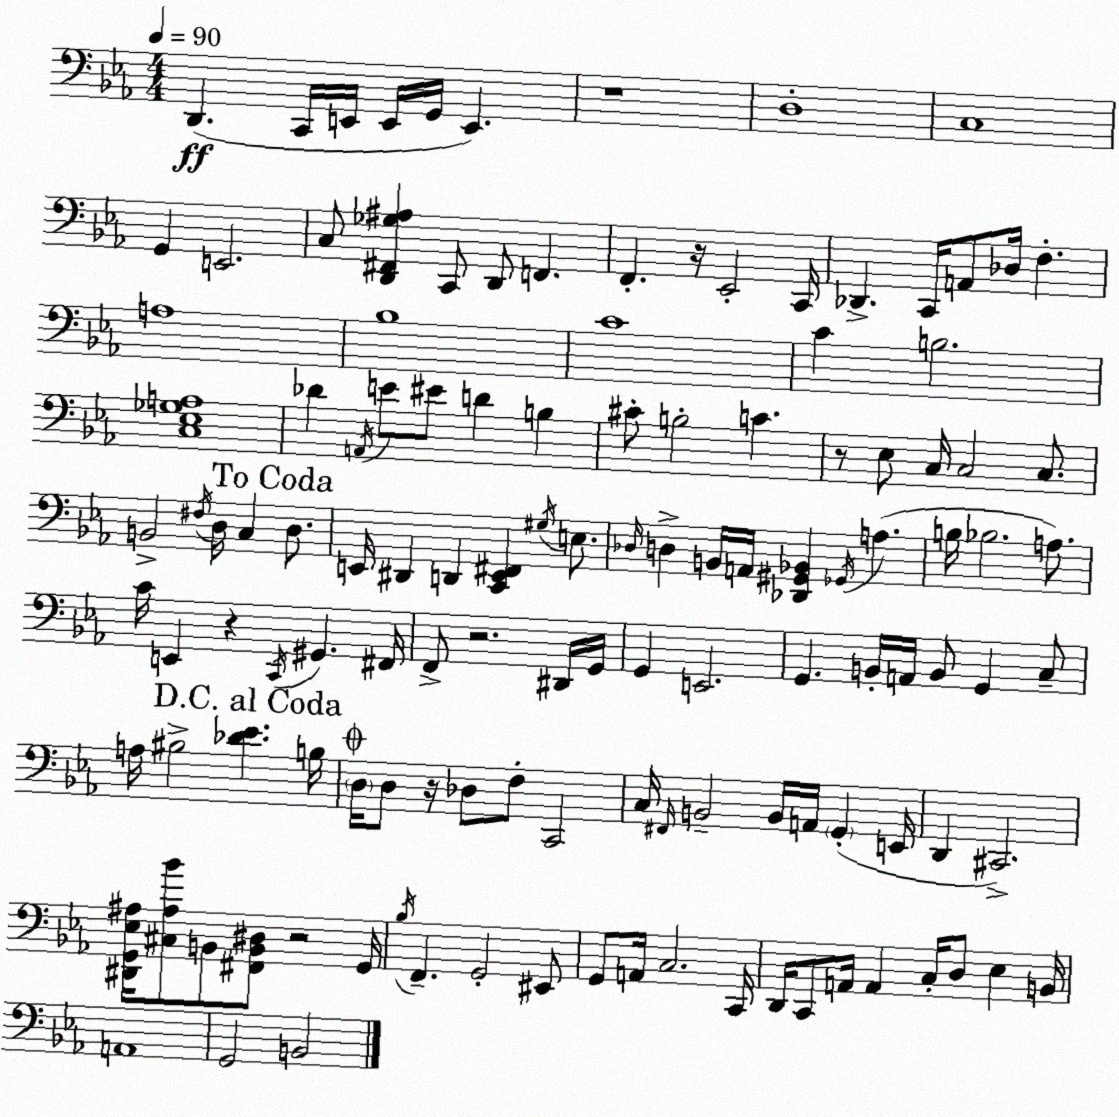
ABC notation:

X:1
T:
M:4/4
L:1/8
Q:1/4=90
K:Eb clef=bass
(!ff!D,,3 C,,/2 =E,,/2 =E,,/2 G,,/2 =E,,3) | z8 | .D,8 | C,8 |
G,,2 =E,,6 | C, [D,,^F,,_G,^A,]2 C,, D,, =F,,3 | .F,,3 z/2 .E,,4 C,,/2 | !accent!_D,,3 C,,/2 =A,, _D,/2 .F,3 |
=A,8 | B,8 | C8 | C2 =B,6 |
[C,E,_G,=A,]8 | _D2 {/=A,,/2} =E ^E =D2 =B,2 | .^C .=B,4 =C3 | z E, C,/2 C,4 C,3/2 |
!accent!=B,,4 {/^F,/2} D,/2 C,2 D,3/2 "^To Coda"| =E,,/2 ^D,,2 =D,,2 [C,,=E,,^F,,]2 {/^G,/2} =E,3/2 | {_D,/2} !accent!=D,2 =B,,/2 =A,,/2 [_D,,^G,,_B,,]2 {/_G,,/2} (=A,3 | =B,/2 _B,6 =A,3/2) |
C/2 =E,,2 z2 {/C,,/2} ^G,,3 ^F,,/2 | !accent!F,, z6 ^D,,/2 G,,/2 | G,,2 =E,,6 | G,,3 .=B,,/2 =A,,/2 =B,, G,,2 !tenuto!C, |
=A,/2 !accent!^B,4 [_DE]3 =B,/2 "^D.C. al Coda"| !coda!D,/2 D, z/2 _D, .F, C,,4 | C,/2 {^F,,/2} !tenuto!=B,,4 =B,,/2 =A,,/2 (.G,,2 =E,,/2 | D,,2 !accent!^C,,6) |
[^D,,G,,E,^A,]/2 [^C,^A,B] =B,, [^F,,=B,,^D,] z4 G,,/2 | {/B,/2} !tenuto!F,,3 .G,,4 ^E,, | G,, =A,,/2 C,6 C,,/2 | D,,/2 C,, =A,,/2 =A,,2 .C,/2 D, E,2 =B,,/2 |
=A,,8 | G,,4 =B,,4 |]